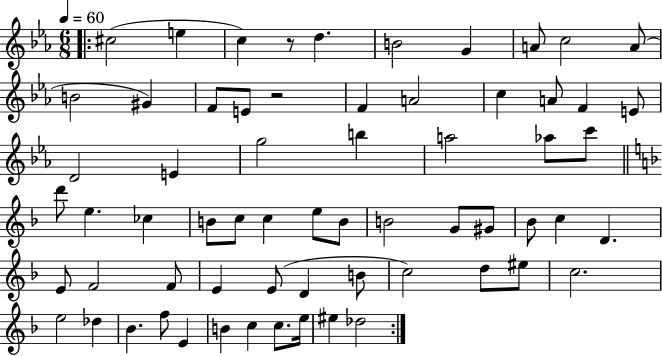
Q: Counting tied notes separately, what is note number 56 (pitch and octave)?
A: E4